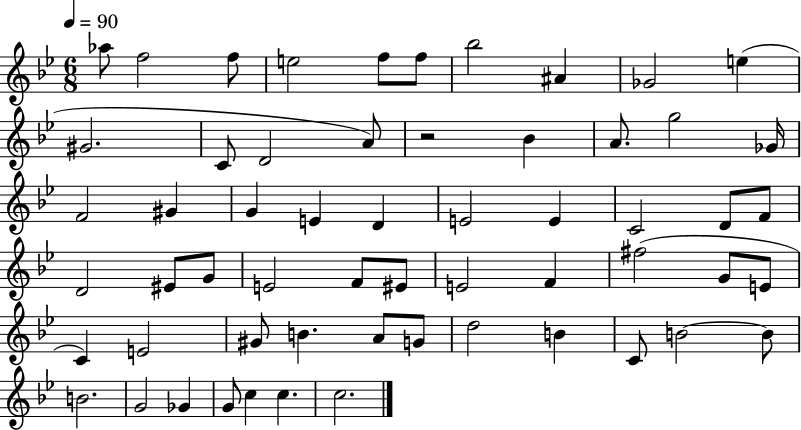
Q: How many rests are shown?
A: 1